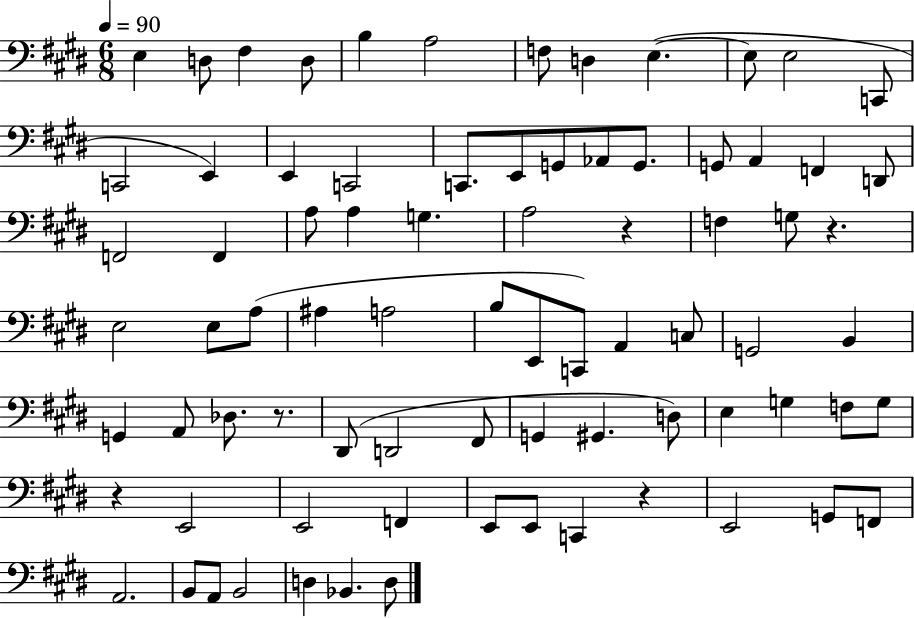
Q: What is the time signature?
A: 6/8